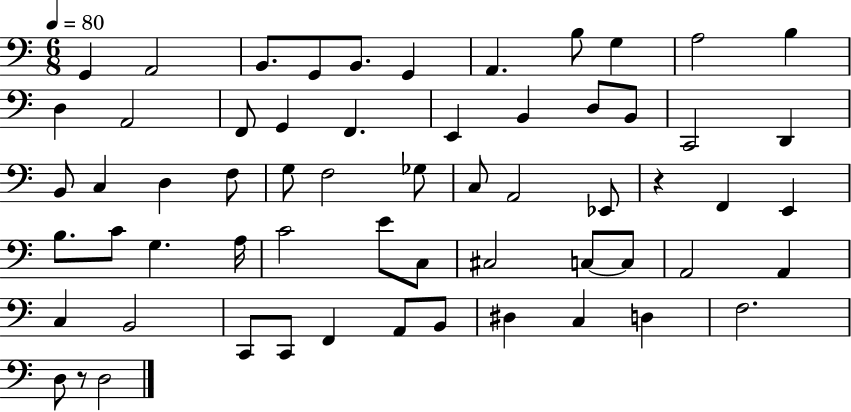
{
  \clef bass
  \numericTimeSignature
  \time 6/8
  \key c \major
  \tempo 4 = 80
  g,4 a,2 | b,8. g,8 b,8. g,4 | a,4. b8 g4 | a2 b4 | \break d4 a,2 | f,8 g,4 f,4. | e,4 b,4 d8 b,8 | c,2 d,4 | \break b,8 c4 d4 f8 | g8 f2 ges8 | c8 a,2 ees,8 | r4 f,4 e,4 | \break b8. c'8 g4. a16 | c'2 e'8 c8 | cis2 c8~ c8 | a,2 a,4 | \break c4 b,2 | c,8 c,8 f,4 a,8 b,8 | dis4 c4 d4 | f2. | \break d8 r8 d2 | \bar "|."
}